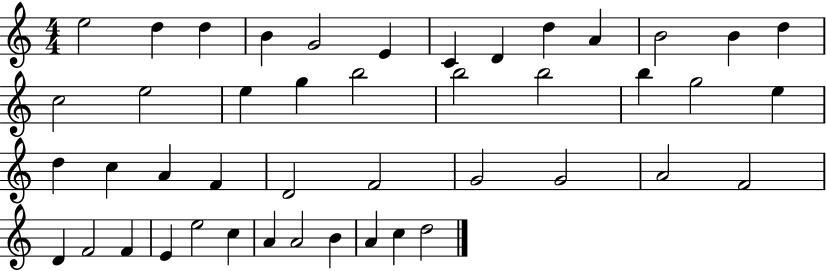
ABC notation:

X:1
T:
M:4/4
L:1/8
K:C
e4 d2 d2 | B2 G4 E2 | C2 D2 d2 A2 | B4 B2 d2 |
c4 e4 | e2 g2 b4 | b4 b4 | b2 g4 e2 |
d2 c2 A2 F2 | D4 F4 | G4 G4 | A4 F4 |
D2 F4 F2 | E2 e4 c2 | A2 A4 B2 | A2 c2 d4 |]